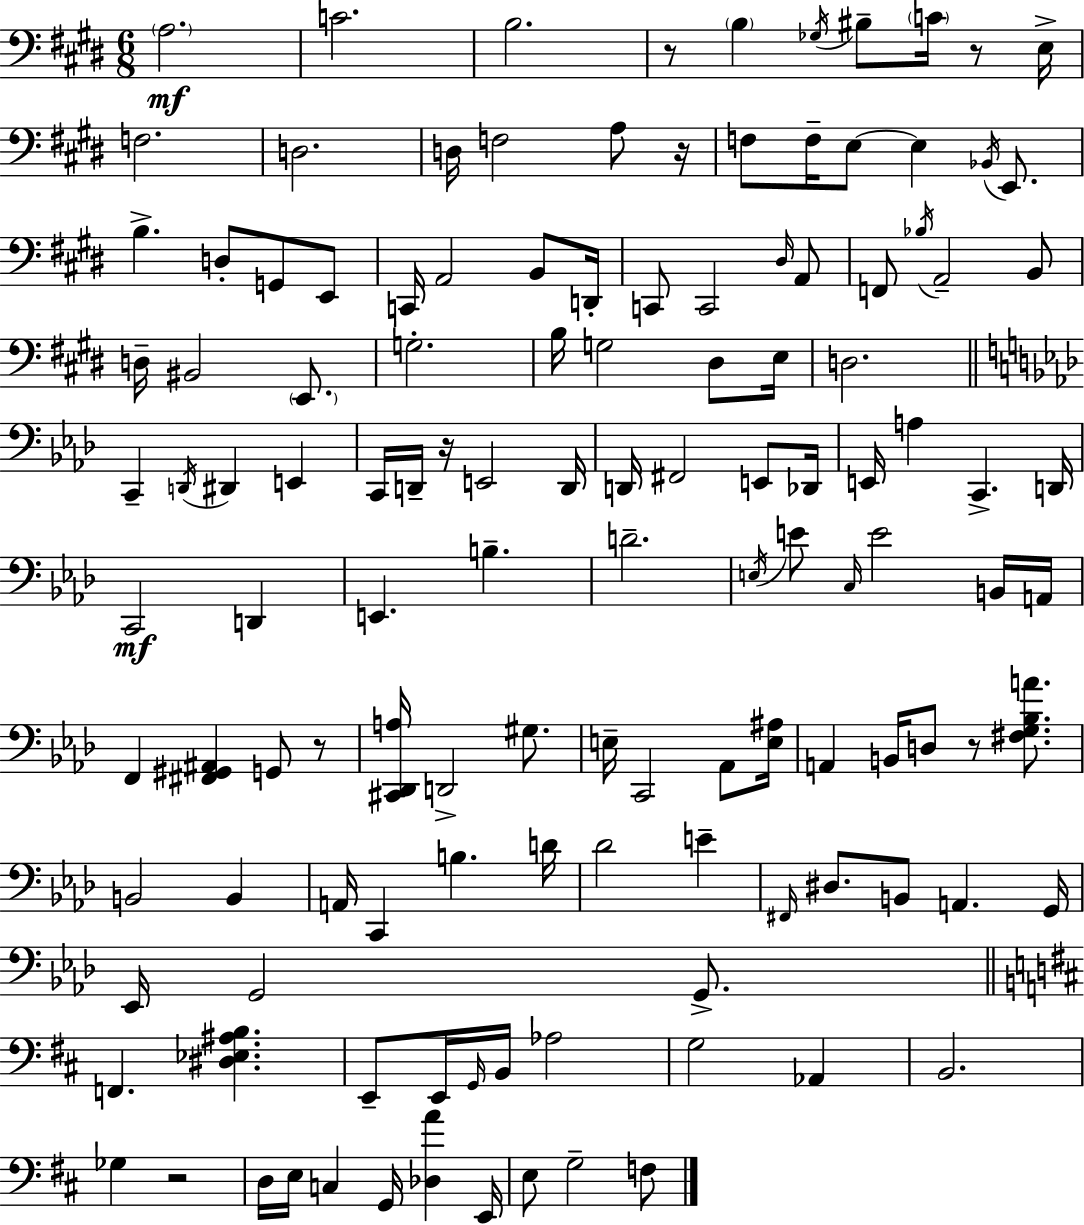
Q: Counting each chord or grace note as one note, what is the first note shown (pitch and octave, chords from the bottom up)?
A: A3